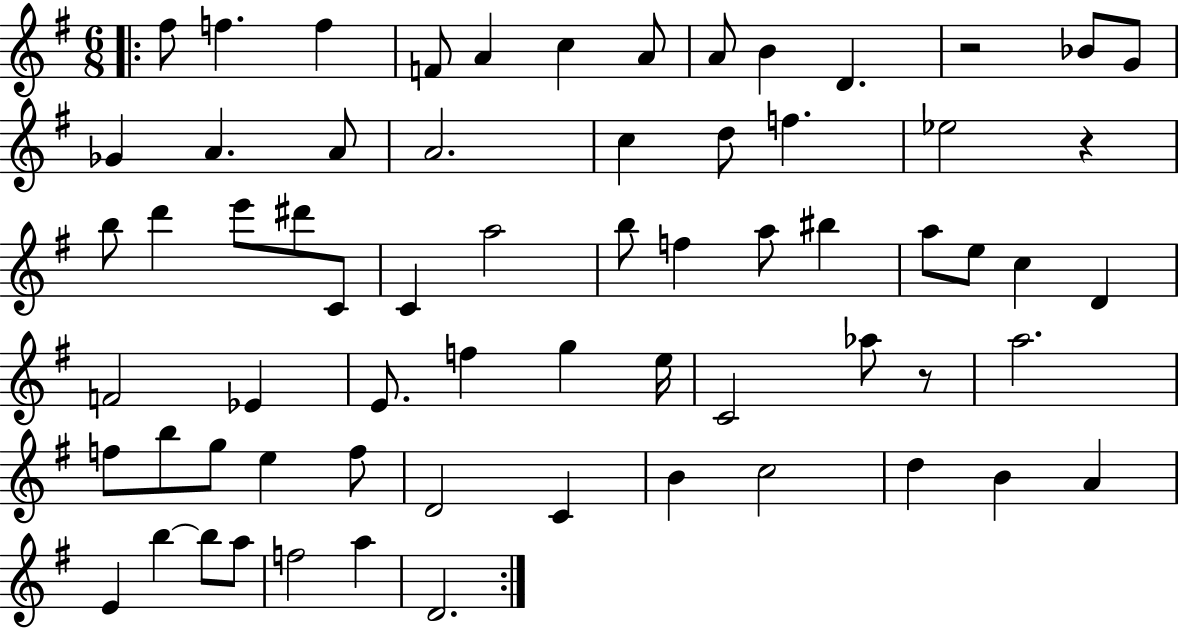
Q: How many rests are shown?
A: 3